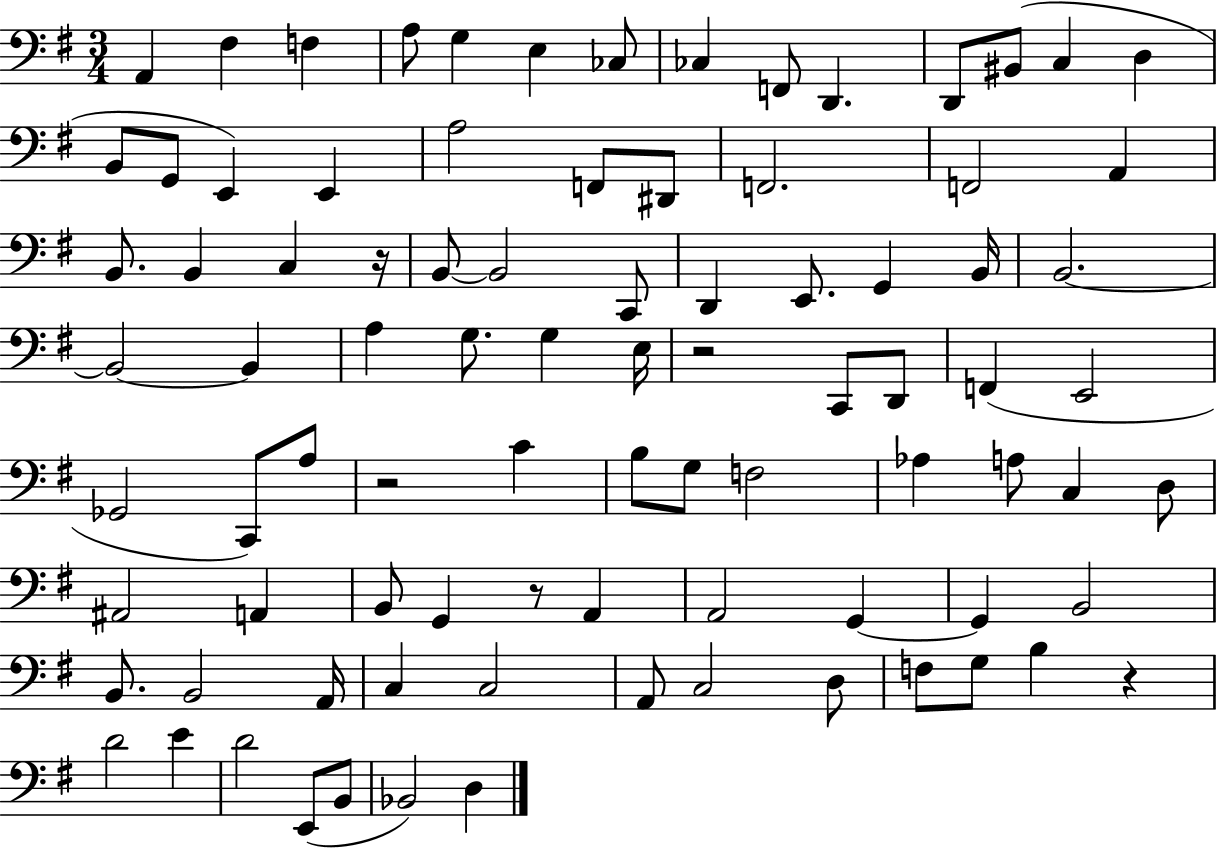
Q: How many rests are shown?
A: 5